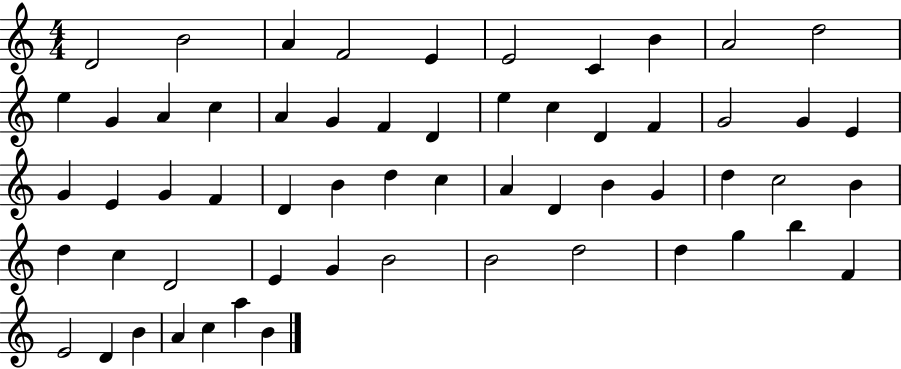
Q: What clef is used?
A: treble